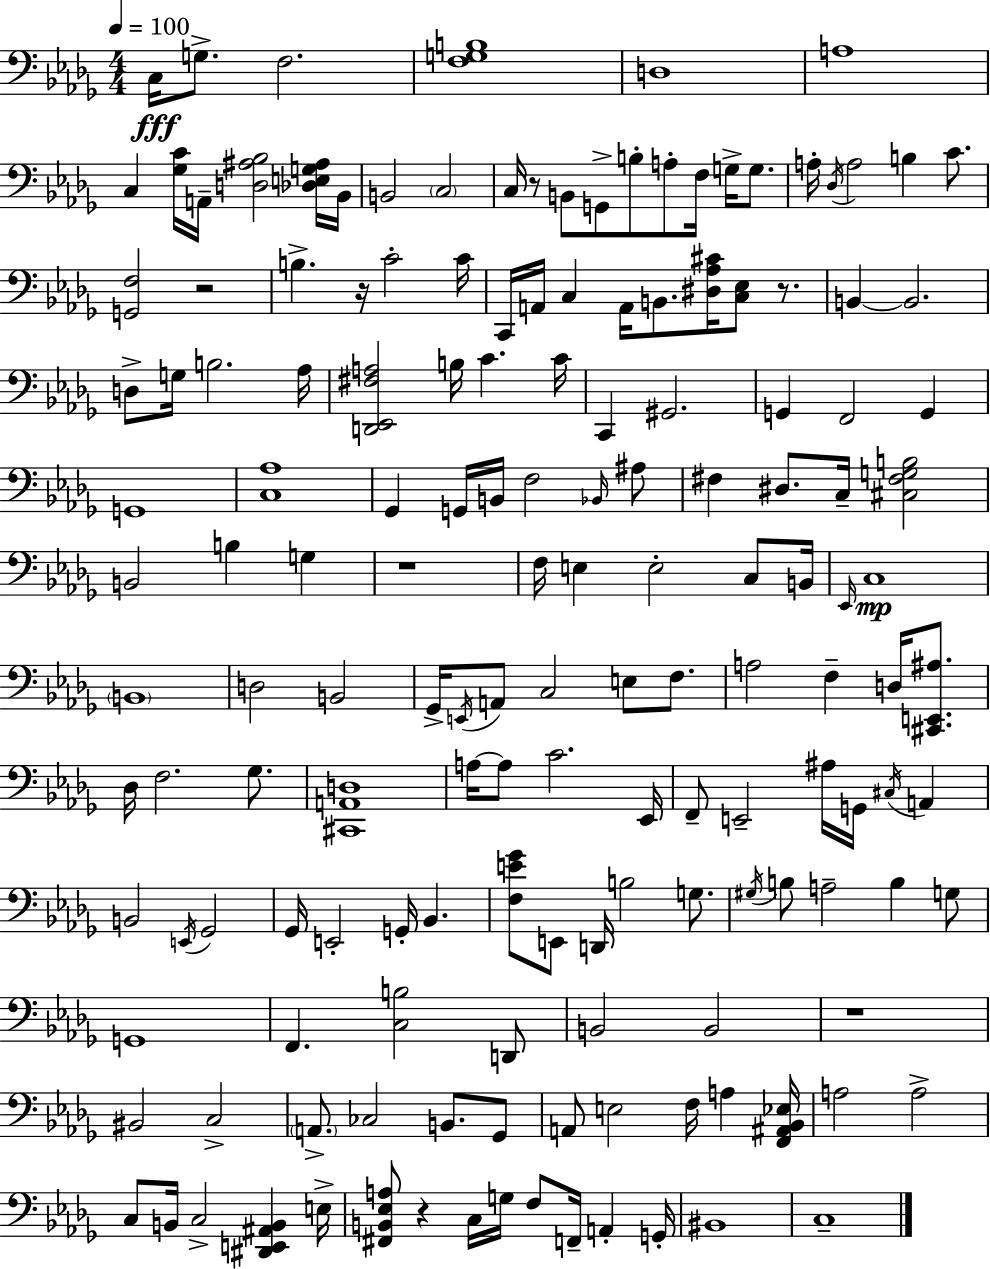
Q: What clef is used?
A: bass